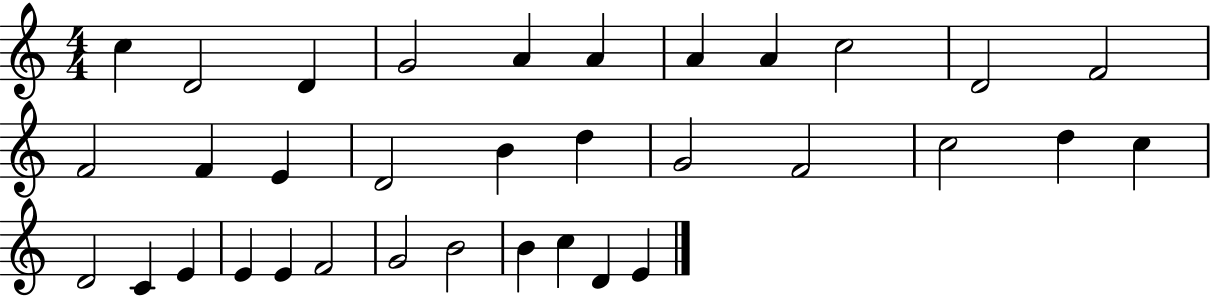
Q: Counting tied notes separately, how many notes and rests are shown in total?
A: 34